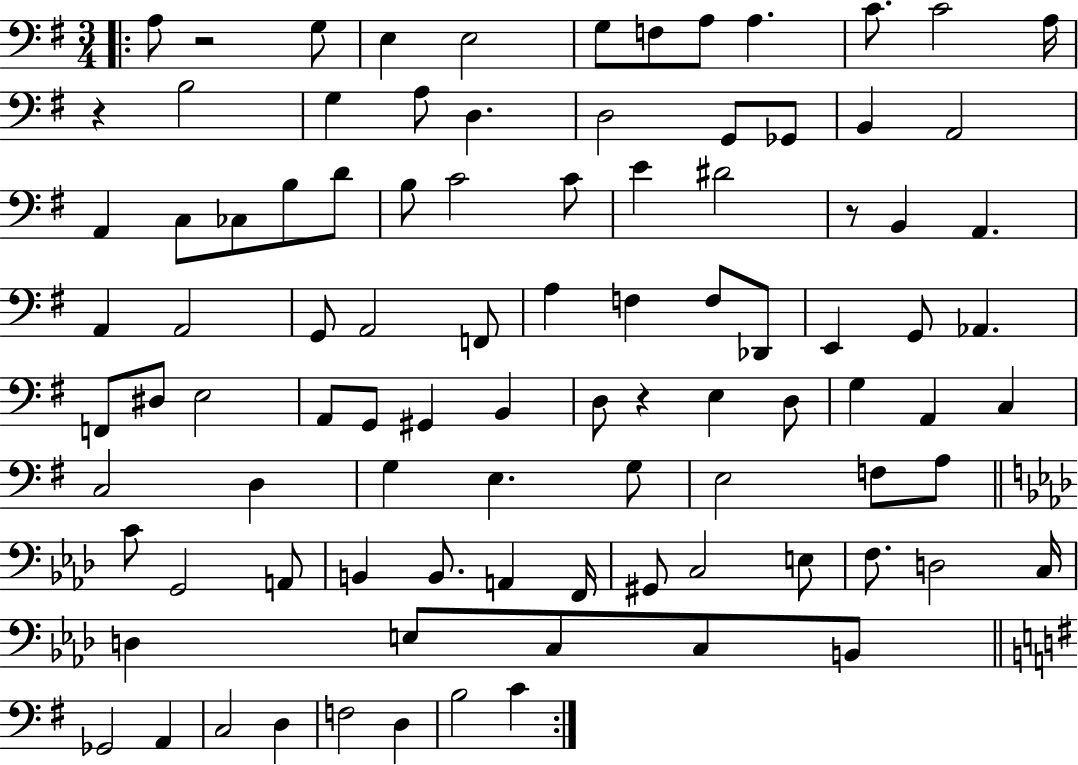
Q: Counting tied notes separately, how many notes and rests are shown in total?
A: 95